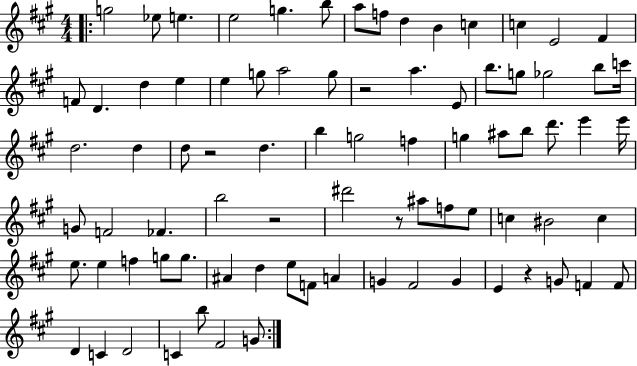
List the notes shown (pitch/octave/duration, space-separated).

G5/h Eb5/e E5/q. E5/h G5/q. B5/e A5/e F5/e D5/q B4/q C5/q C5/q E4/h F#4/q F4/e D4/q. D5/q E5/q E5/q G5/e A5/h G5/e R/h A5/q. E4/e B5/e. G5/e Gb5/h B5/e C6/s D5/h. D5/q D5/e R/h D5/q. B5/q G5/h F5/q G5/q A#5/e B5/e D6/e. E6/q E6/s G4/e F4/h Fb4/q. B5/h R/h D#6/h R/e A#5/e F5/e E5/e C5/q B#4/h C5/q E5/e. E5/q F5/q G5/e G5/e. A#4/q D5/q E5/e F4/e A4/q G4/q F#4/h G4/q E4/q R/q G4/e F4/q F4/e D4/q C4/q D4/h C4/q B5/e F#4/h G4/e